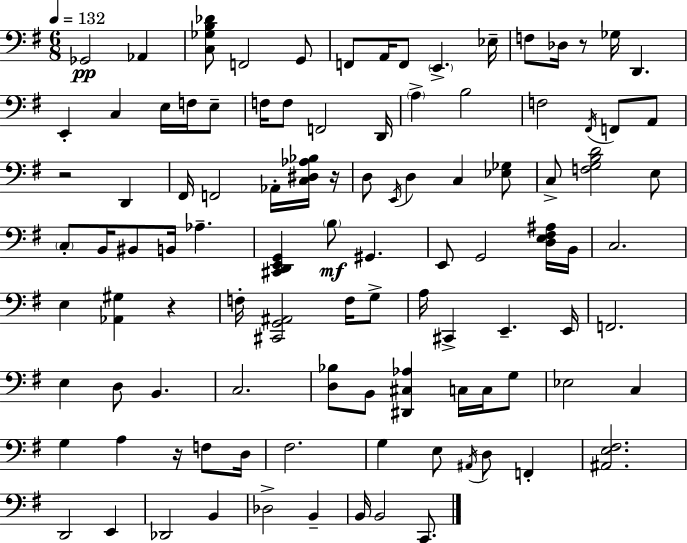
{
  \clef bass
  \numericTimeSignature
  \time 6/8
  \key e \minor
  \tempo 4 = 132
  ges,2\pp aes,4 | <c ges b des'>8 f,2 g,8 | f,8 a,16 f,8 \parenthesize e,4.-> ees16-- | f8 des16 r8 ges16 d,4. | \break e,4-. c4 e16 f16 e8-- | f16 f8 f,2 d,16 | \parenthesize a4-> b2 | f2 \acciaccatura { fis,16 } f,8 a,8 | \break r2 d,4 | fis,16 f,2 aes,16-. <c dis aes bes>16 r16 | d8 \acciaccatura { e,16 } d4 c4 <ees ges>8 | c8-> <f g b d'>2 e8 | \break \parenthesize c8-. b,16 bis,8 b,16 aes4.-- | <cis, d, e, g,>4 \parenthesize b8\mf gis,4. | e,8 g,2 <d e fis ais>16 b,16 | c2. | \break e4 <aes, gis>4 r4 | f16-. <cis, g, ais,>2 f16 g8-> | a16 cis,4-> e,4.-- e,16 | f,2. | \break e4 d8 b,4. | c2. | <d bes>8 b,8 <dis, cis aes>4 c16 c16 g8 | ees2 c4 | \break g4 a4 r16 f8 d16 | fis2. | g4 e8 \acciaccatura { ais,16 } d8 f,4-. | <ais, e fis>2. | \break d,2 e,4 | des,2 b,4 | des2-> b,4-- | b,16 b,2 c,8. | \break \bar "|."
}